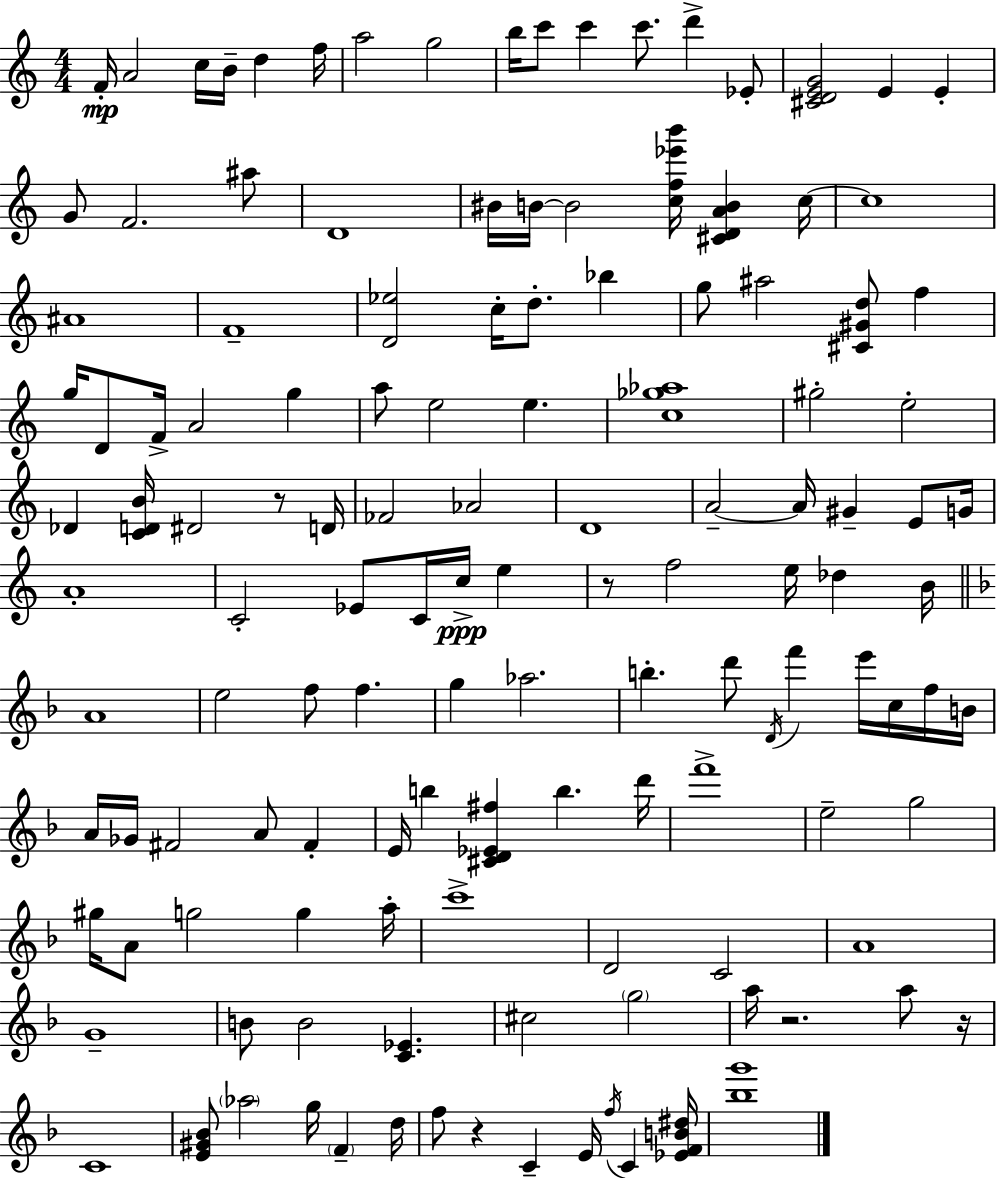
F4/s A4/h C5/s B4/s D5/q F5/s A5/h G5/h B5/s C6/e C6/q C6/e. D6/q Eb4/e [C#4,D4,E4,G4]/h E4/q E4/q G4/e F4/h. A#5/e D4/w B#4/s B4/s B4/h [C5,F5,Eb6,B6]/s [C#4,D4,A4,B4]/q C5/s C5/w A#4/w F4/w [D4,Eb5]/h C5/s D5/e. Bb5/q G5/e A#5/h [C#4,G#4,D5]/e F5/q G5/s D4/e F4/s A4/h G5/q A5/e E5/h E5/q. [C5,Gb5,Ab5]/w G#5/h E5/h Db4/q [C4,D4,B4]/s D#4/h R/e D4/s Fb4/h Ab4/h D4/w A4/h A4/s G#4/q E4/e G4/s A4/w C4/h Eb4/e C4/s C5/s E5/q R/e F5/h E5/s Db5/q B4/s A4/w E5/h F5/e F5/q. G5/q Ab5/h. B5/q. D6/e {D4/s} F6/q E6/s C5/s F5/s B4/s A4/s Gb4/s F#4/h A4/e F#4/q E4/s B5/q [C#4,D4,Eb4,F#5]/q B5/q. D6/s F6/w E5/h G5/h G#5/s A4/e G5/h G5/q A5/s C6/w D4/h C4/h A4/w G4/w B4/e B4/h [C4,Eb4]/q. C#5/h G5/h A5/s R/h. A5/e R/s C4/w [E4,G#4,Bb4]/e Ab5/h G5/s F4/q D5/s F5/e R/q C4/q E4/s {F5/s} C4/q [Eb4,F4,B4,D#5]/s [Bb5,G6]/w